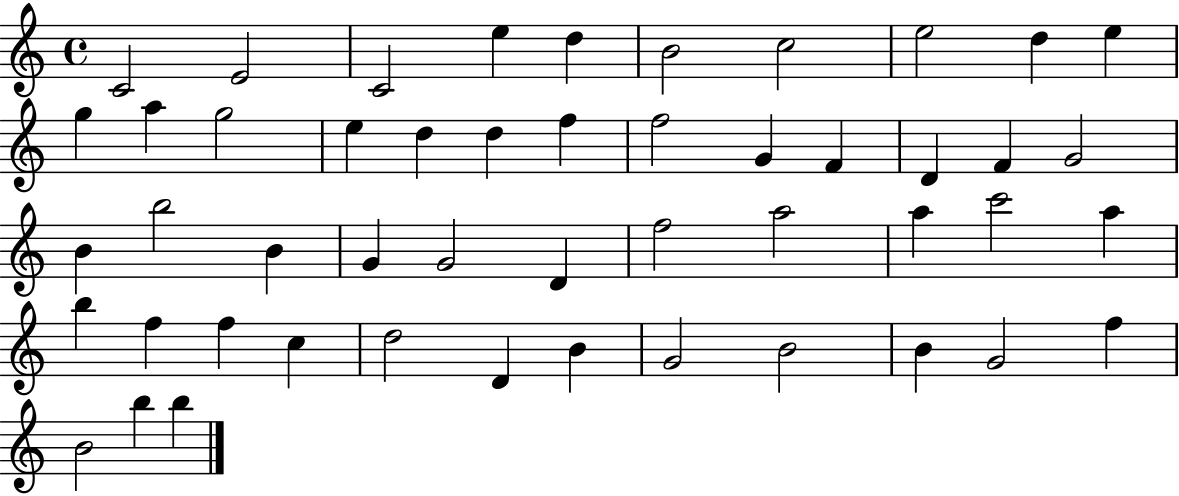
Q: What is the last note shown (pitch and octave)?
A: B5